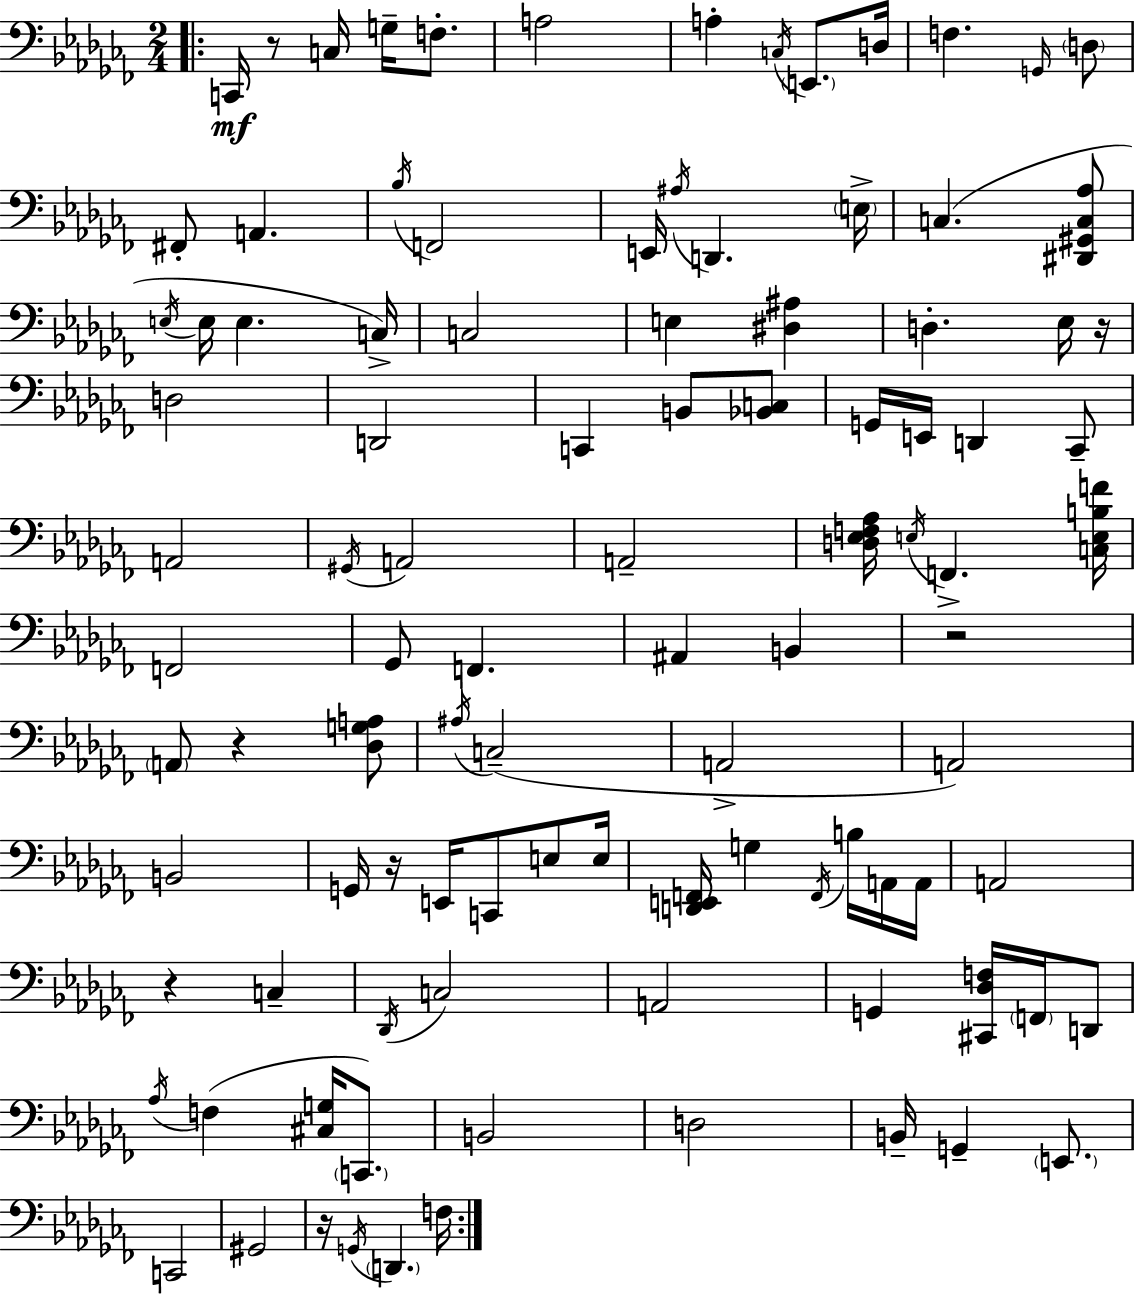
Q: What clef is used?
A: bass